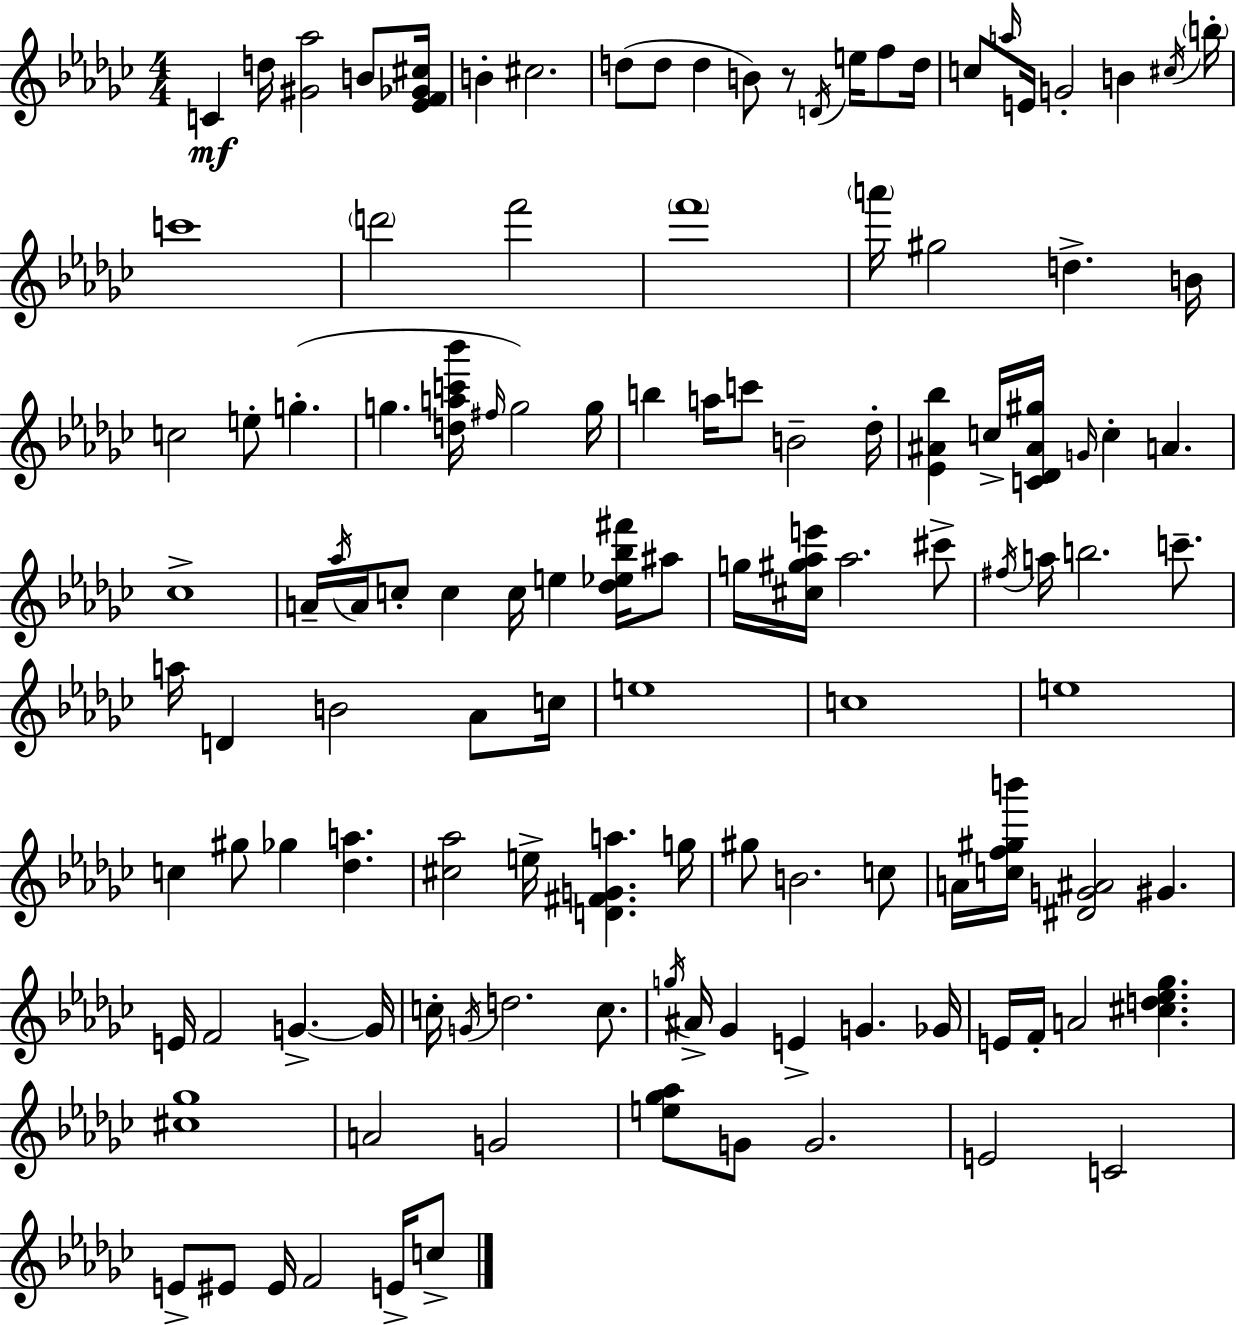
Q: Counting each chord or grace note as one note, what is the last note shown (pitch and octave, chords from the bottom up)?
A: C5